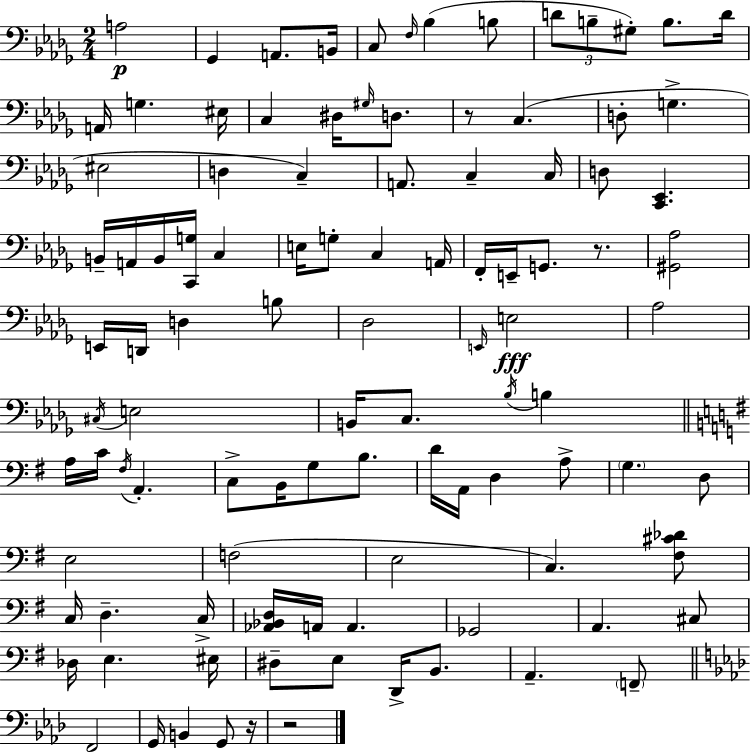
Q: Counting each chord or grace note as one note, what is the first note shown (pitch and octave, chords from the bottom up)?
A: A3